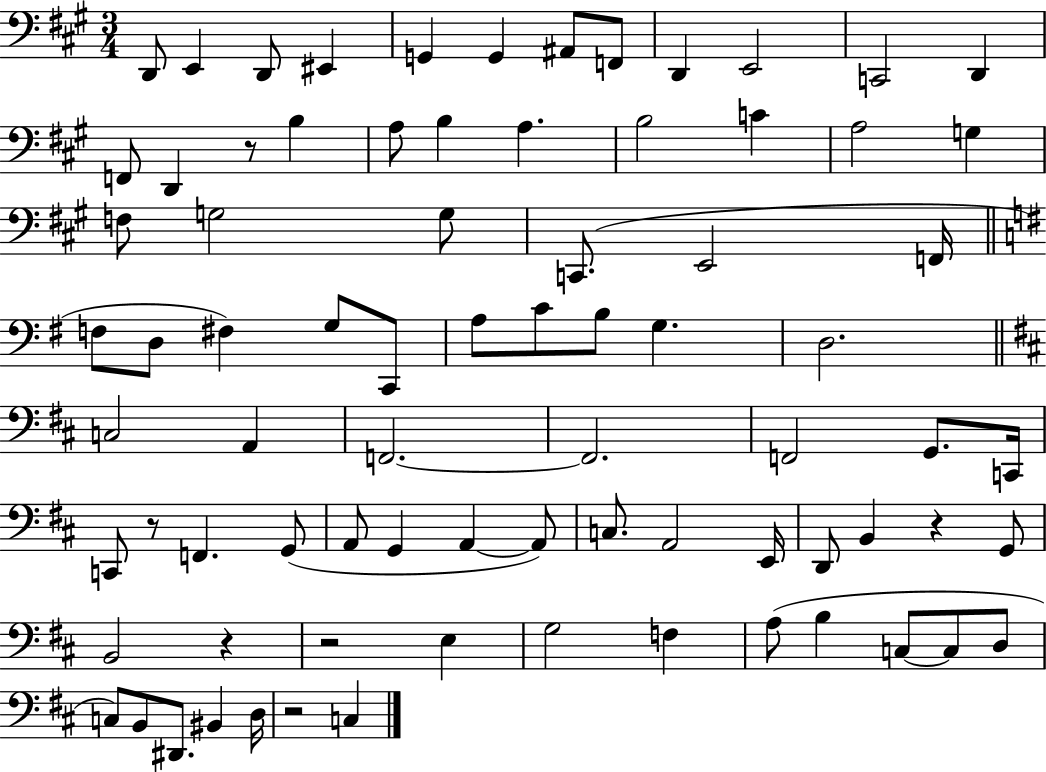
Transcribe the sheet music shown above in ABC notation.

X:1
T:
M:3/4
L:1/8
K:A clef=bass
D,, E,,2 D,, ^E,,2 | =G,,2 =G,,2 ^A,, =F,, | D,,2 E,,4 | =C,,4 D,,2 |
=F,, D,,2 z B,2 | A, B,2 A,3 | B,4 =C2 | A,4 =G,2 |
=F, =G,4 =G, | (=C,,3/2 E,,4 =F,,/2 ||
K:G clef=bass
=F, D, ^F,2) G, C,, | A, C B, G,3 | D,6 ||
K:Bm clef=bass
=C,4 A,,2 | =F,,6- | =F,,6 | =F,,4 G,,3/2 =C,,/2 |
=C,, z =F,,3 (G,, | A,, G,,2 A,,2- A,,) | =C,3/2 A,,4 E,,/2 | D,, B,,2 z2 G,, |
B,,4 z2 | z4 E,2 | G,4 =F,2 | (A, B,2 =C,- =C, D, |
=C,) B,, ^D,,3/2 ^B,,2 =D,/2 | z4 =C,2 |]